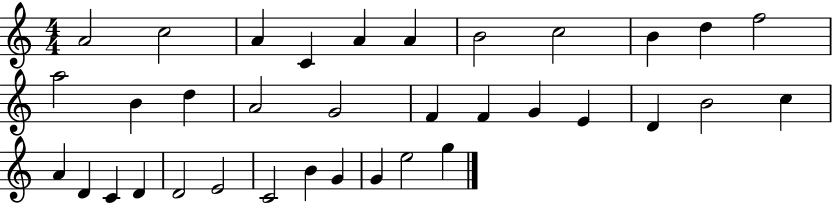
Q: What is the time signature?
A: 4/4